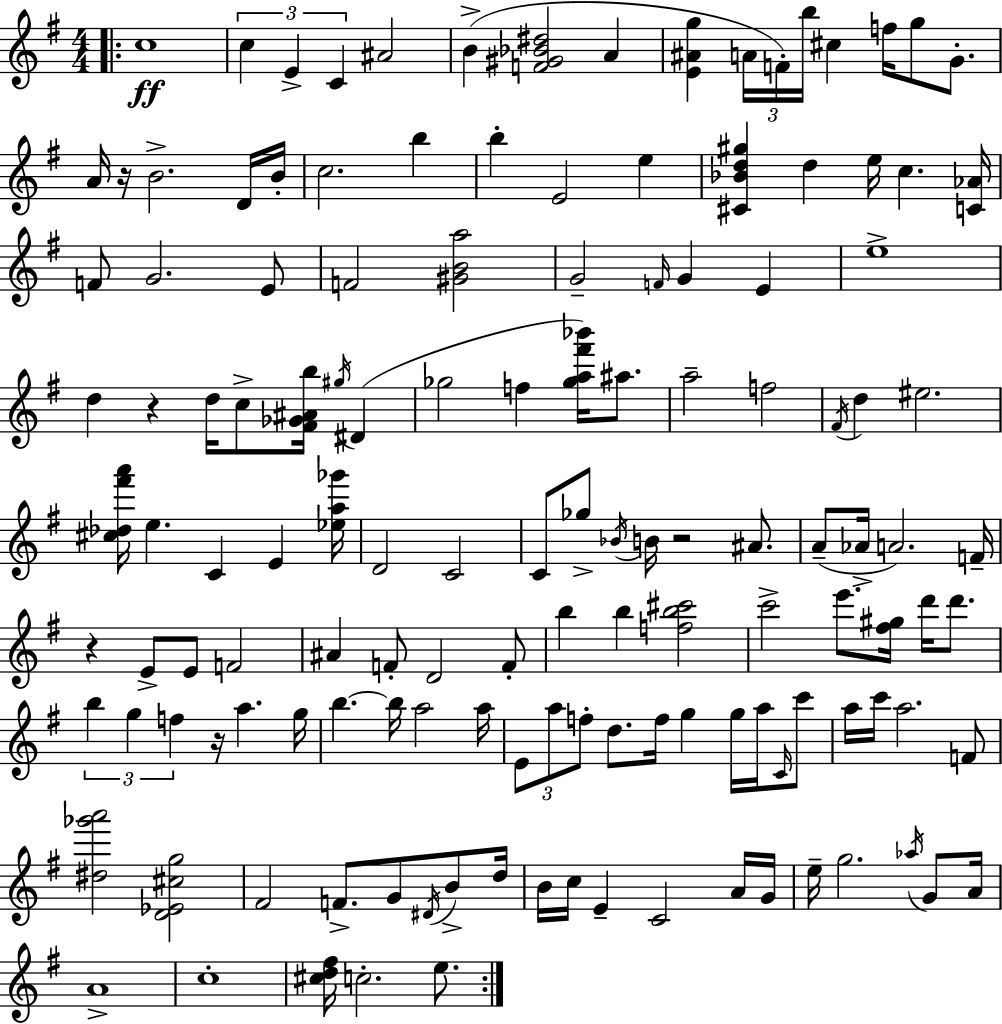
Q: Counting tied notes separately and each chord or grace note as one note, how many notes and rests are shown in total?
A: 138